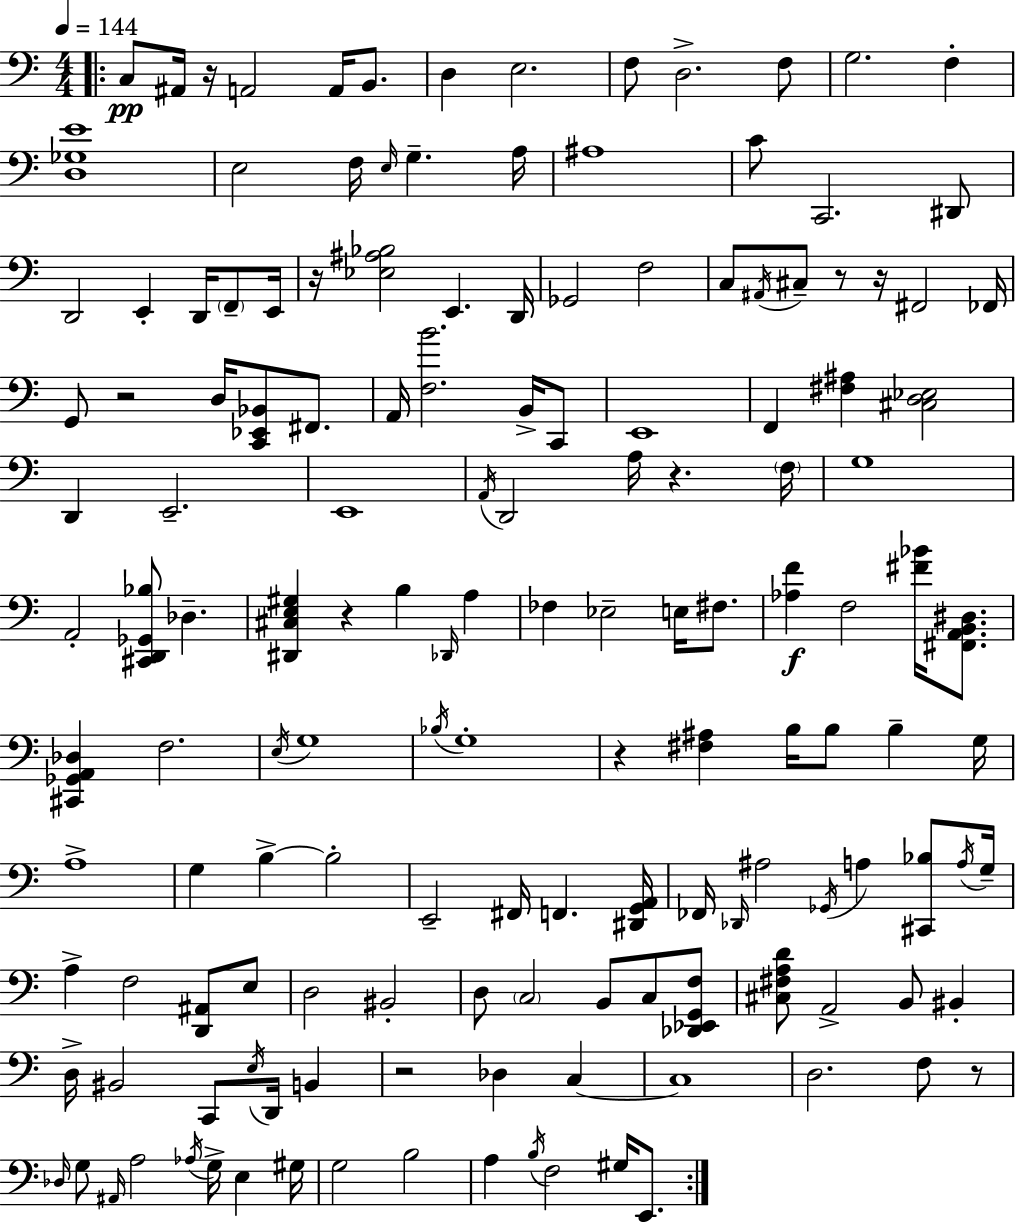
C3/e A#2/s R/s A2/h A2/s B2/e. D3/q E3/h. F3/e D3/h. F3/e G3/h. F3/q [D3,Gb3,E4]/w E3/h F3/s {E3/s} G3/q. A3/s A#3/w C4/e C2/h. D#2/e D2/h E2/q D2/s F2/e E2/s R/s [Eb3,A#3,Bb3]/h E2/q. D2/s Gb2/h F3/h C3/e {A#2/s} C#3/e R/e R/s F#2/h Fb2/s G2/e R/h D3/s [C2,Eb2,Bb2]/e F#2/e. A2/s [F3,B4]/h. B2/s C2/e E2/w F2/q [F#3,A#3]/q [C#3,D3,Eb3]/h D2/q E2/h. E2/w {A2/s} D2/h A3/s R/q. F3/s G3/w A2/h [C#2,D2,Gb2,Bb3]/e Db3/q. [D#2,C#3,E3,G#3]/q R/q B3/q {Db2/s} A3/q Fb3/q Eb3/h E3/s F#3/e. [Ab3,F4]/q F3/h [F#4,Bb4]/s [F#2,A2,B2,D#3]/e. [C#2,Gb2,A2,Db3]/q F3/h. {E3/s} G3/w {Bb3/s} G3/w R/q [F#3,A#3]/q B3/s B3/e B3/q G3/s A3/w G3/q B3/q B3/h E2/h F#2/s F2/q. [D#2,G2,A2]/s Fb2/s {Db2/s} A#3/h {Gb2/s} A3/q [C#2,Bb3]/e {A3/s} G3/s A3/q F3/h [D2,A#2]/e E3/e D3/h B#2/h D3/e C3/h B2/e C3/e [Db2,Eb2,G2,F3]/e [C#3,F#3,A3,D4]/e A2/h B2/e B#2/q D3/s B#2/h C2/e {E3/s} D2/s B2/q R/h Db3/q C3/q C3/w D3/h. F3/e R/e {Db3/s} G3/e {A#2/s} A3/h {Ab3/s} G3/s E3/q G#3/s G3/h B3/h A3/q {B3/s} F3/h G#3/s E2/e.